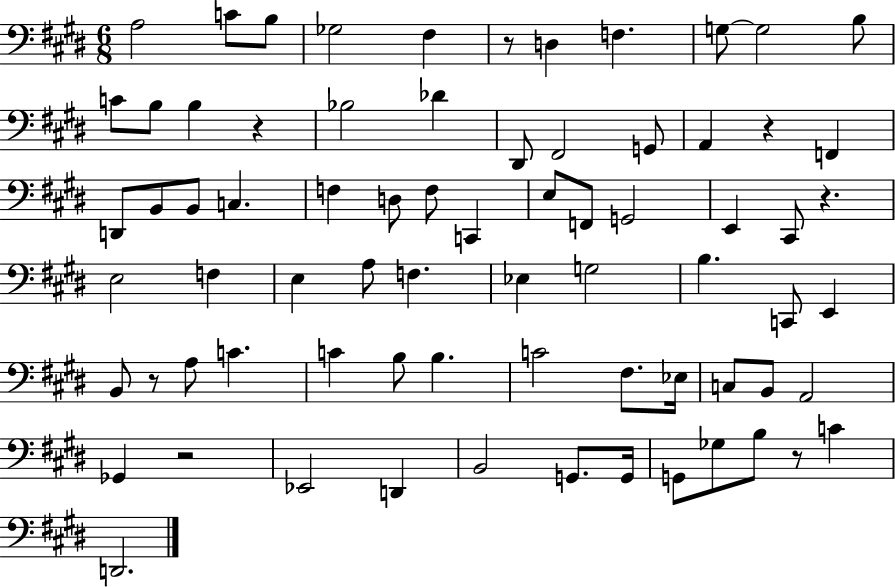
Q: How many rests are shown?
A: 7